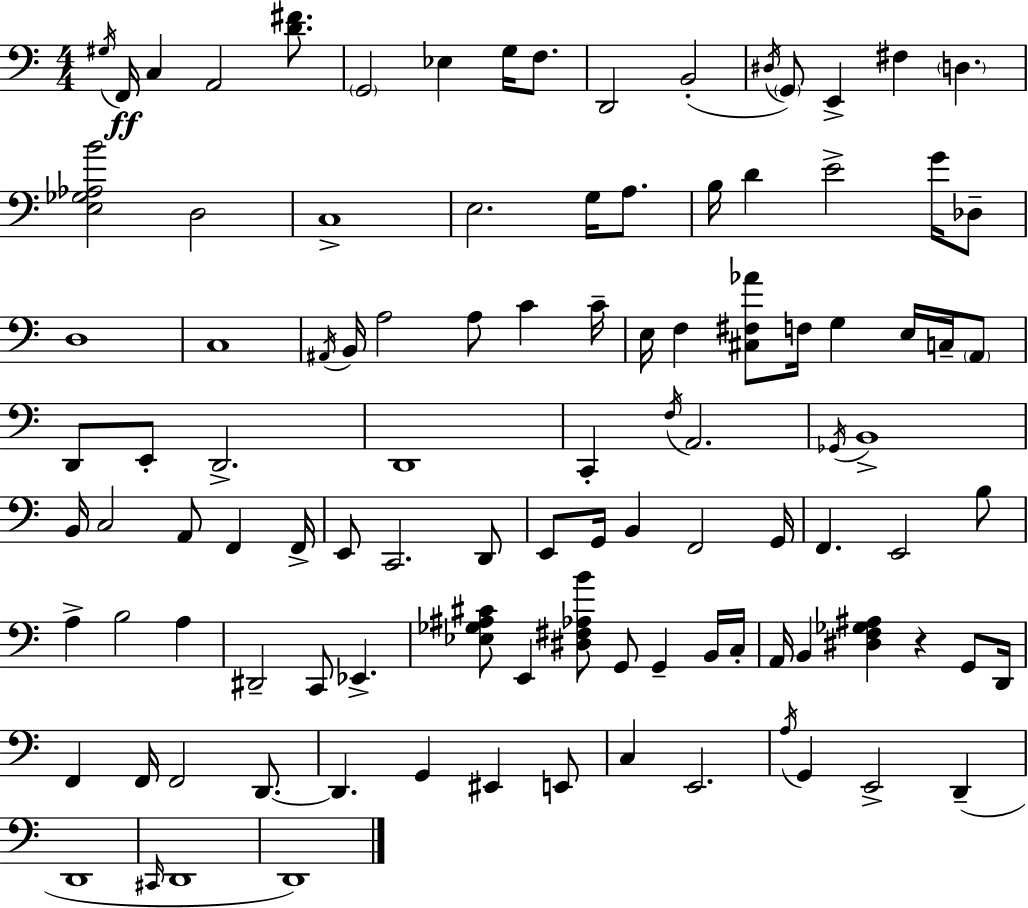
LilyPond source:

{
  \clef bass
  \numericTimeSignature
  \time 4/4
  \key a \minor
  \acciaccatura { gis16 }\ff f,16 c4 a,2 <d' fis'>8. | \parenthesize g,2 ees4 g16 f8. | d,2 b,2-.( | \acciaccatura { dis16 } \parenthesize g,8) e,4-> fis4 \parenthesize d4. | \break <e ges aes b'>2 d2 | c1-> | e2. g16 a8. | b16 d'4 e'2-> g'16 des8-- | \break d1 | c1 | \acciaccatura { ais,16 } b,16 a2 a8 c'4 c'16-- | e16 f4 <cis fis aes'>8 f16 g4 e16 c16-- \parenthesize a,8 | \break d,8 e,8-. d,2.-> | d,1 | c,4-. \acciaccatura { f16 } a,2. | \acciaccatura { ges,16 } b,1-> | \break b,16 c2 a,8 f,4 f,16-> | e,8 c,2. d,8 | e,8 g,16 b,4 f,2 g,16 | f,4. e,2 b8 | \break a4-> b2 a4 | dis,2-- c,8 ees,4.-> | <ees ges ais cis'>8 e,4 <dis fis aes b'>8 g,8 g,4-- b,16 c16-. | a,16 b,4 <dis f ges ais>4 r4 g,8 d,16 | \break f,4 f,16 f,2 d,8.~ | d,4. g,4 eis,4 e,8 | c4 e,2. | \acciaccatura { a16 } g,4 e,2-> d,4--( | \break d,1 | \grace { cis,16 } d,1 | d,1) | \bar "|."
}